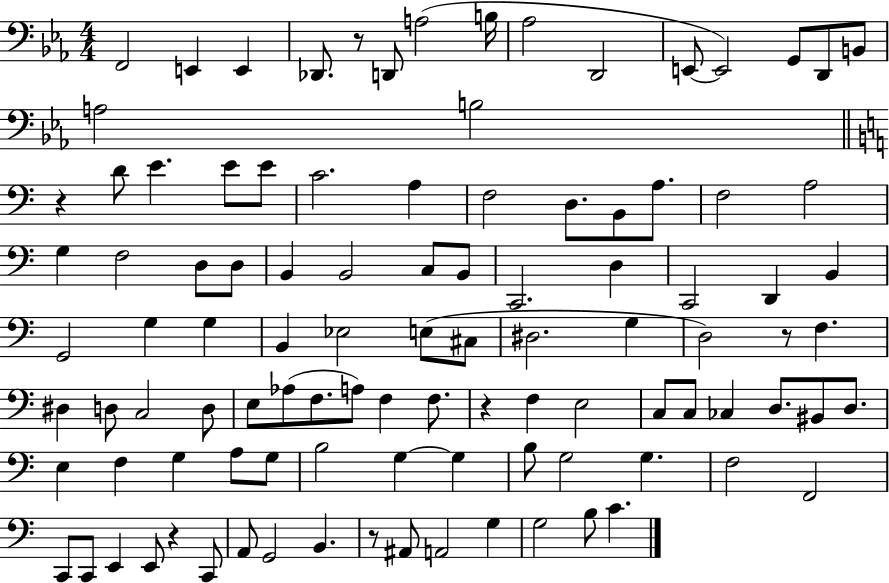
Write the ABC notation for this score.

X:1
T:
M:4/4
L:1/8
K:Eb clef=bass
F,,4 =E,,2 =E,,2 | _D,,3/2 z =D,, (=A,4 =B,/2 | A,4 D,,4 | =E,,- =E,,4) G,, D,, =B,, |
=A,4 =B,4 ||
K:Am clef=bass
z2 D E3 E E | C6 A,2 | F,4 D,3/2 B,, A,3/2 | F,4 A,4 |
G,2 F,4 D, D, | B,,2 B,,4 C, B,, | C,,6 D,2 | C,,4 D,,2 B,,2 |
G,,4 G,2 G,2 | B,,2 _E,4 (=E, ^C, | ^D,6 G,2 | D,4) z F,3 |
^D,2 =D, C,4 =D, | E, (_A, F,3/2 =A,) F,2 F,3/2 | z2 F,2 E,4 | C, C, _C,2 D,3/2 ^B,, D,3/2 |
E,2 F,2 G,2 A, G, | B,4 G,2- G,2 | B, G,4 G,3 | F,4 F,,4 |
C,, C,, E,,2 E,, z2 C,, | A,, G,,4 B,,3 | z ^A,, =A,,4 G,2 | G,4 B, C3 |]